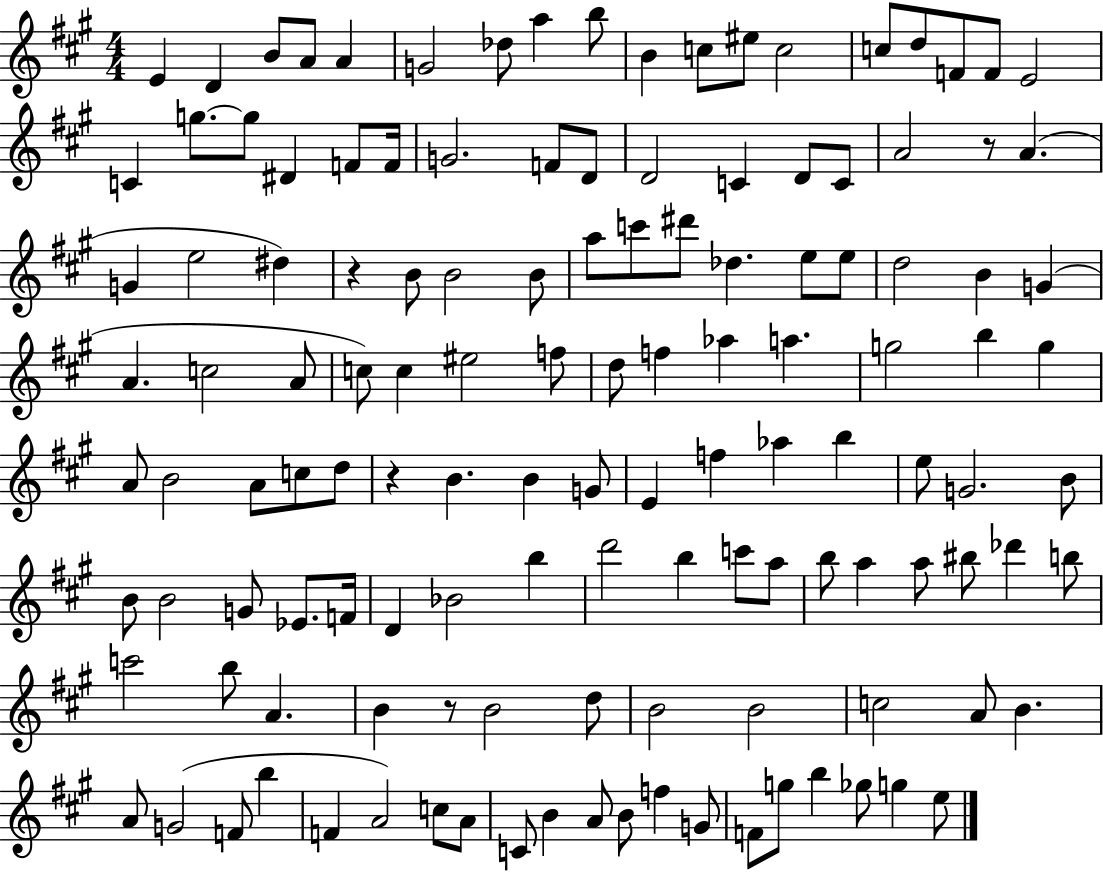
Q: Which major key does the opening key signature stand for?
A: A major